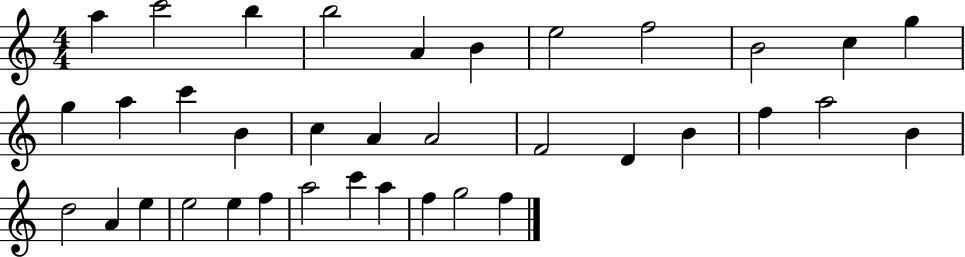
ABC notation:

X:1
T:
M:4/4
L:1/8
K:C
a2 c'4 b2 | b4 A2 B2 | e4 f4 | B4 c2 g2 |
g2 a2 c'2 B2 | c2 A2 A4 | F4 D2 B2 | f2 a4 B2 |
d4 A2 e2 | e4 e2 f2 | a4 c'2 a2 | f2 g4 f2 |]